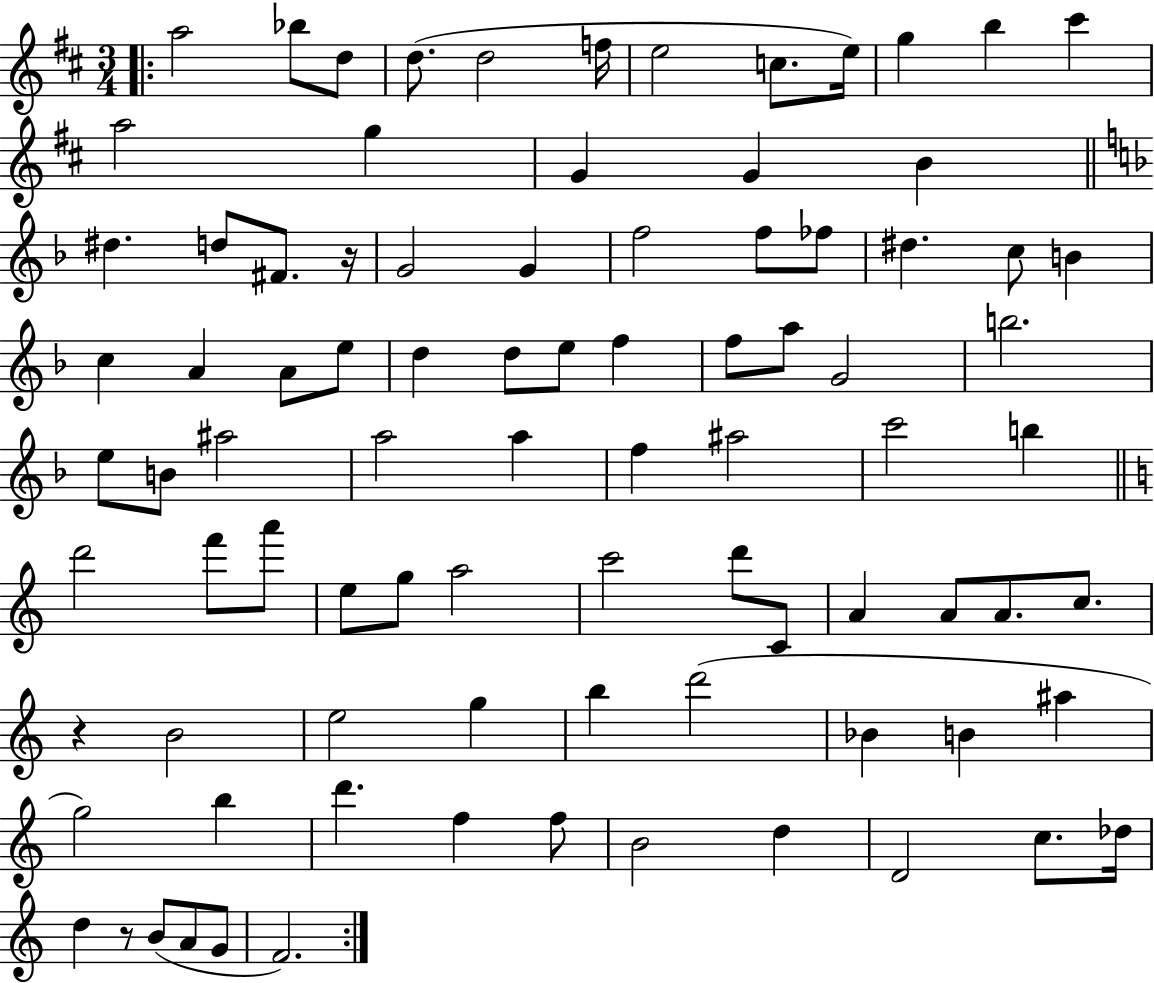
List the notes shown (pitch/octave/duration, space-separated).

A5/h Bb5/e D5/e D5/e. D5/h F5/s E5/h C5/e. E5/s G5/q B5/q C#6/q A5/h G5/q G4/q G4/q B4/q D#5/q. D5/e F#4/e. R/s G4/h G4/q F5/h F5/e Fb5/e D#5/q. C5/e B4/q C5/q A4/q A4/e E5/e D5/q D5/e E5/e F5/q F5/e A5/e G4/h B5/h. E5/e B4/e A#5/h A5/h A5/q F5/q A#5/h C6/h B5/q D6/h F6/e A6/e E5/e G5/e A5/h C6/h D6/e C4/e A4/q A4/e A4/e. C5/e. R/q B4/h E5/h G5/q B5/q D6/h Bb4/q B4/q A#5/q G5/h B5/q D6/q. F5/q F5/e B4/h D5/q D4/h C5/e. Db5/s D5/q R/e B4/e A4/e G4/e F4/h.